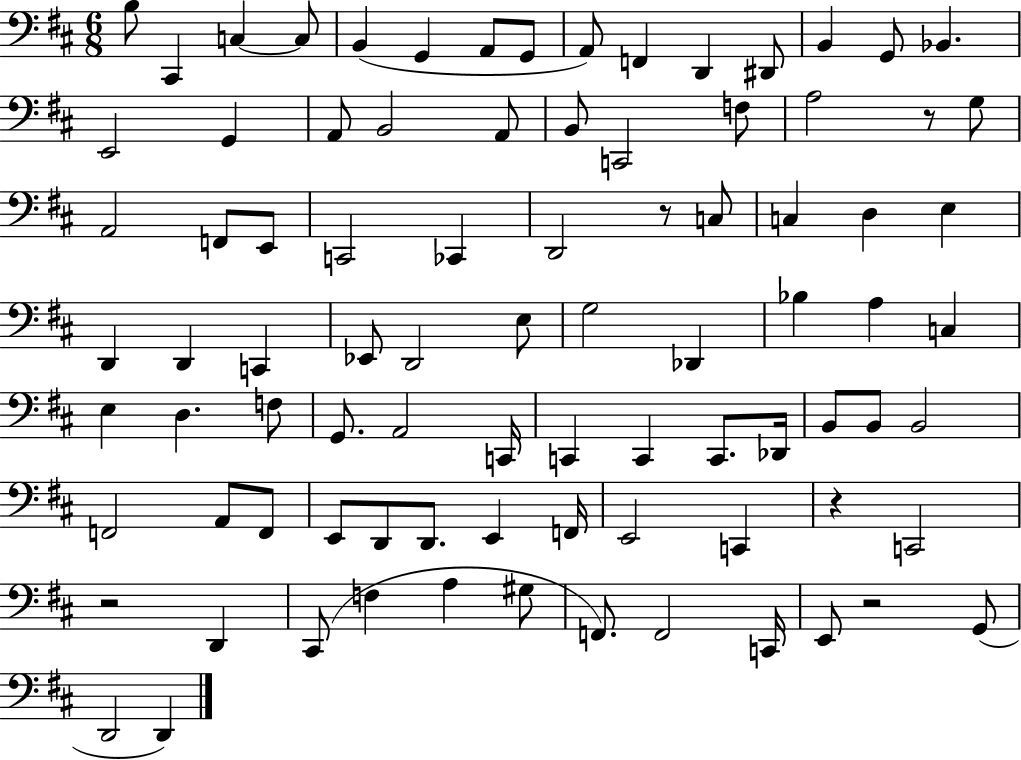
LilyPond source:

{
  \clef bass
  \numericTimeSignature
  \time 6/8
  \key d \major
  b8 cis,4 c4~ c8 | b,4( g,4 a,8 g,8 | a,8) f,4 d,4 dis,8 | b,4 g,8 bes,4. | \break e,2 g,4 | a,8 b,2 a,8 | b,8 c,2 f8 | a2 r8 g8 | \break a,2 f,8 e,8 | c,2 ces,4 | d,2 r8 c8 | c4 d4 e4 | \break d,4 d,4 c,4 | ees,8 d,2 e8 | g2 des,4 | bes4 a4 c4 | \break e4 d4. f8 | g,8. a,2 c,16 | c,4 c,4 c,8. des,16 | b,8 b,8 b,2 | \break f,2 a,8 f,8 | e,8 d,8 d,8. e,4 f,16 | e,2 c,4 | r4 c,2 | \break r2 d,4 | cis,8( f4 a4 gis8 | f,8.) f,2 c,16 | e,8 r2 g,8( | \break d,2 d,4) | \bar "|."
}